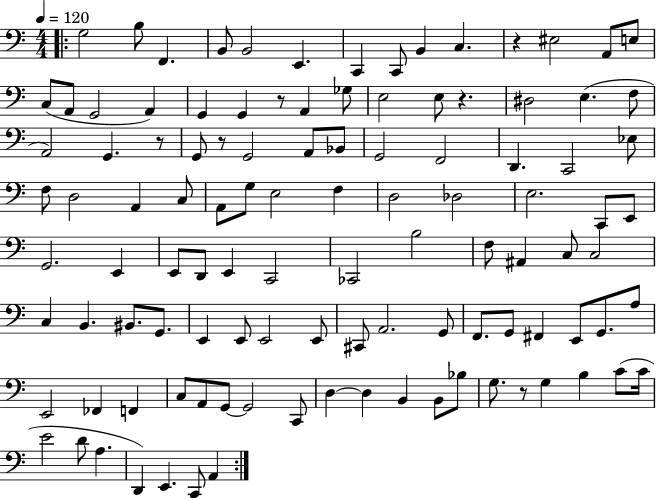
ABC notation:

X:1
T:
M:4/4
L:1/8
Q:1/4=120
K:C clef=bass
|: G,4 B, F,,3 | B,, B,,4 E,,3 | C,,2 C,, B,,2 C,3 | z2 ^E,4 A,, =E, |
(C, A,, G,,4 A,,2) | G,,2 G,,2 z A,,2 _G, | E,4 E, z3 | ^D,4 (E,3 F, |
A,,4) G,,3 z | G,, z G,,4 A,, _B,, | G,,4 F,,4 | D,,3 C,,4 _E, |
F, D,4 A,,2 C, | A,, G, E,4 F,2 | D,4 _D,4 | E,6 C,, E,, |
G,,6 E,,2 | E,, D,, E,,2 C,,4 | _C,,4 B,4 | F, ^A,,2 C, C,4 |
C,2 B,,3 ^B,,3/2 G,,3/2 | E,,2 E,, E,,4 E,, | ^C,, A,,6 G,, | F,,3/2 G,, ^F,,2 E,, G,,3/2 A, |
E,,4 _F,,2 =F,,2 | C, A,, G,,- G,,4 C,, | D,2- D,2 B,,2 B,, _B, | G,3/2 z G,2 B,2 (C C/2 |
E4 D A,3 | D,,2) E,,3 C,, A,,2 :|